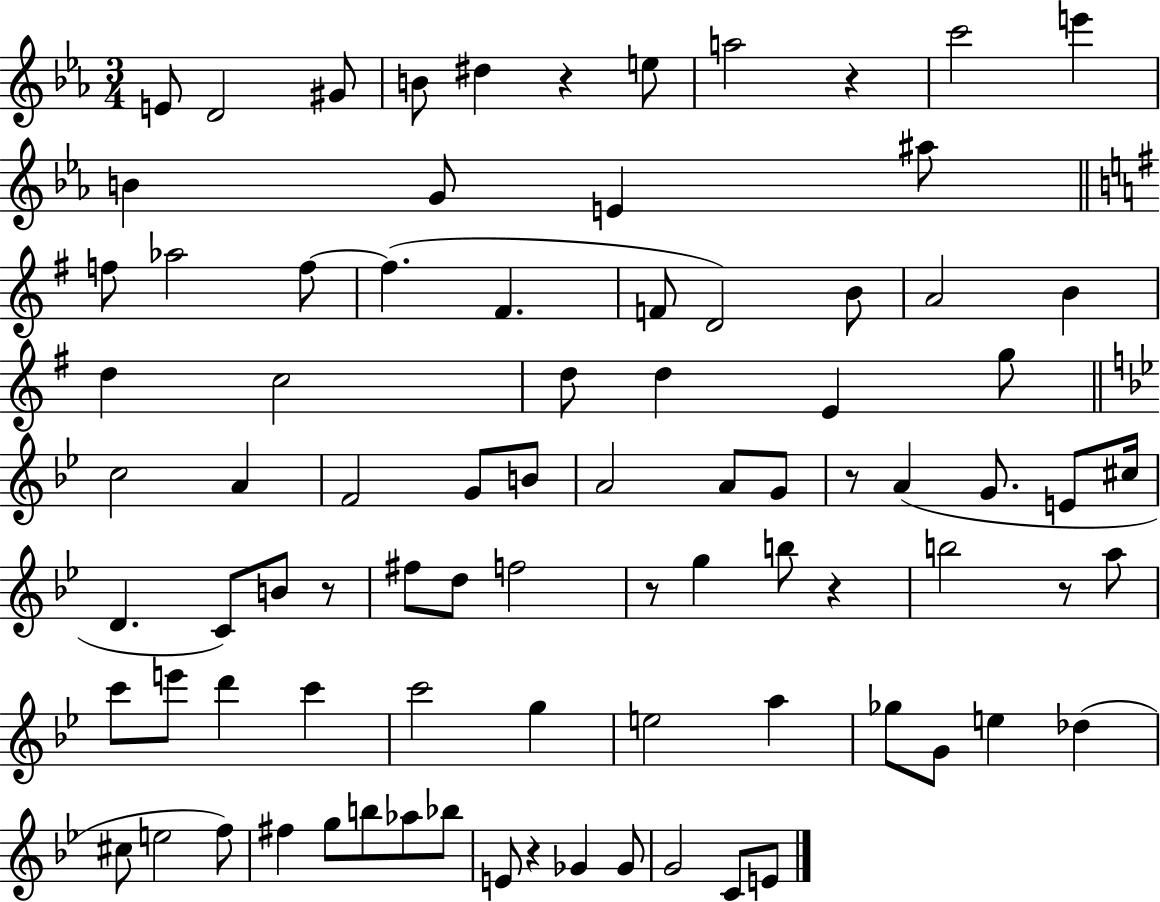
E4/e D4/h G#4/e B4/e D#5/q R/q E5/e A5/h R/q C6/h E6/q B4/q G4/e E4/q A#5/e F5/e Ab5/h F5/e F5/q. F#4/q. F4/e D4/h B4/e A4/h B4/q D5/q C5/h D5/e D5/q E4/q G5/e C5/h A4/q F4/h G4/e B4/e A4/h A4/e G4/e R/e A4/q G4/e. E4/e C#5/s D4/q. C4/e B4/e R/e F#5/e D5/e F5/h R/e G5/q B5/e R/q B5/h R/e A5/e C6/e E6/e D6/q C6/q C6/h G5/q E5/h A5/q Gb5/e G4/e E5/q Db5/q C#5/e E5/h F5/e F#5/q G5/e B5/e Ab5/e Bb5/e E4/e R/q Gb4/q Gb4/e G4/h C4/e E4/e